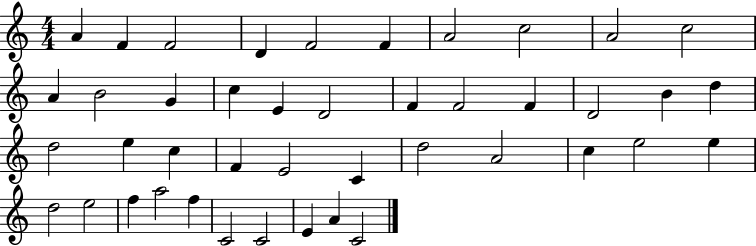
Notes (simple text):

A4/q F4/q F4/h D4/q F4/h F4/q A4/h C5/h A4/h C5/h A4/q B4/h G4/q C5/q E4/q D4/h F4/q F4/h F4/q D4/h B4/q D5/q D5/h E5/q C5/q F4/q E4/h C4/q D5/h A4/h C5/q E5/h E5/q D5/h E5/h F5/q A5/h F5/q C4/h C4/h E4/q A4/q C4/h